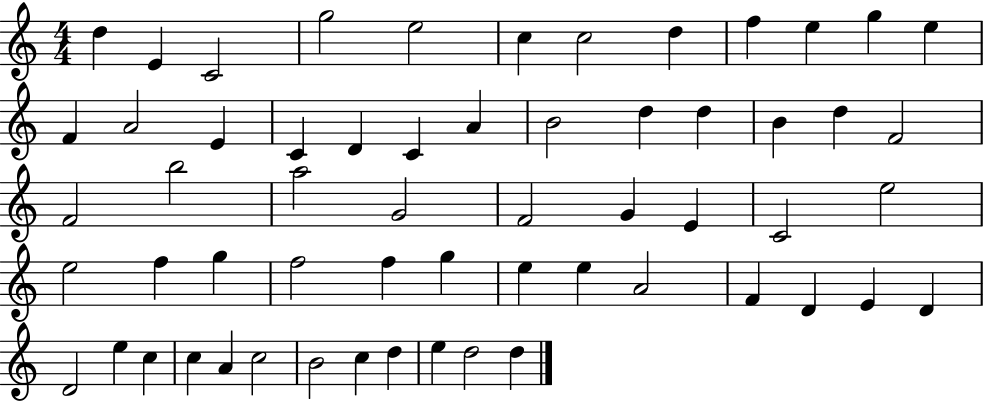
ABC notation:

X:1
T:
M:4/4
L:1/8
K:C
d2 E2 C4 | g4 e4 | c2 c4 d2 | f2 e2 g2 e2 |
F2 A4 E2 | C2 D2 C2 A2 | B4 d2 d2 | B2 d2 F4 |
F4 b4 | a4 G4 | F4 G2 E2 | C4 e4 |
e4 f2 g2 | f4 f2 g2 | e2 e2 A4 | F2 D2 E2 D2 |
D4 e2 c2 | c2 A2 c4 | B4 c2 d2 | e2 d4 d2 |]